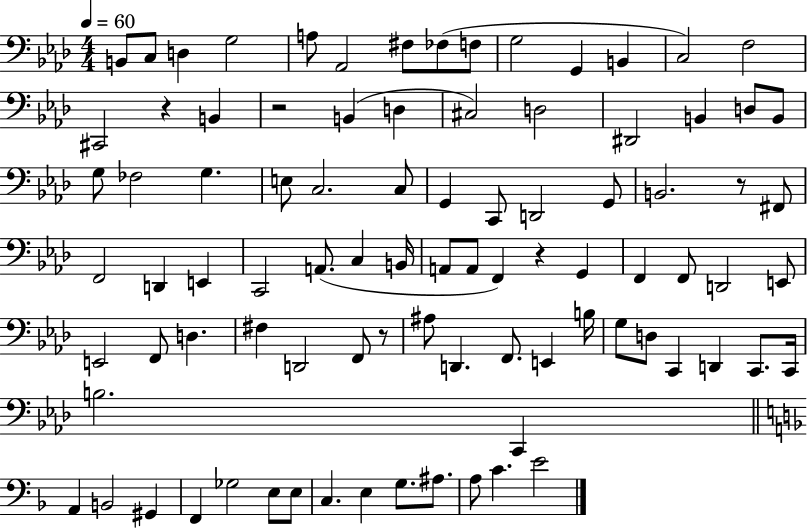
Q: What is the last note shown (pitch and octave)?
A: E4